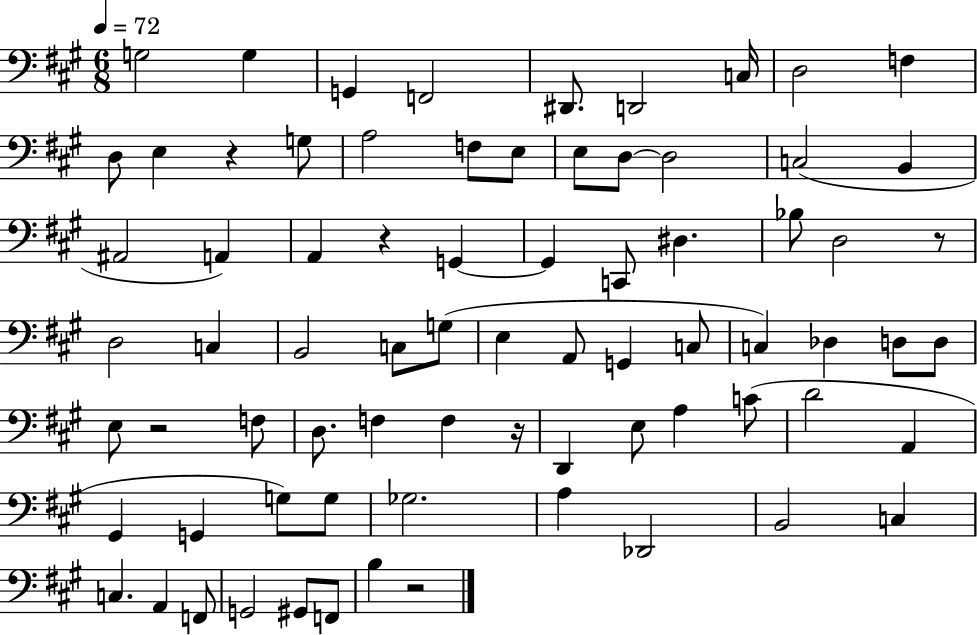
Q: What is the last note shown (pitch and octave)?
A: B3